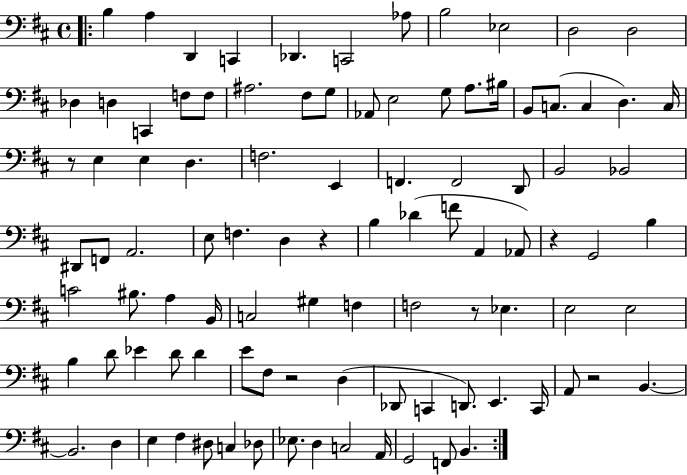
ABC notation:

X:1
T:
M:C
L:1/8
K:D clef=bass
|: B,2 A,2 D,,2 =C,,2 | _D,,3 =C,,4 _A, | B,4 _E,4 | D,4 D,4 |
_D,2 =D,2 =C,,2 =F, =F, | ^A,6 F, G, | _A,, E,4 G, =A,3/2 ^B,/2 | B,, (=C,3/2 =C,2 D,3) =C,/2 |
z E,2 E,2 D,3 | =F,6 E,,2 | =F,,3 =F,,4 D,, | B,,4 _B,,4 |
^D,, =F,, A,,6 | E, =F,3 D,2 z2 | B,2 (_D2 =F A,,2 _A,,) | z2 G,,4 B,2 |
=C4 ^B,3/2 A,2 =B,,/2 | =C,4 ^G,2 =F,2 | =F,4 z _E,3 | E,4 E,4 |
B,2 D _E2 D D2 | E F, z4 (D,2 | _D,, =C,,2 =D,,3/2) E,,3 =C,,/2 | A,, z4 B,,3- |
B,,6 D,2 | E,2 F,2 ^D, =C,2 _D, | _E,3/2 D,2 =C,4 A,,/2 | G,,4 =F,, B,,3 :|